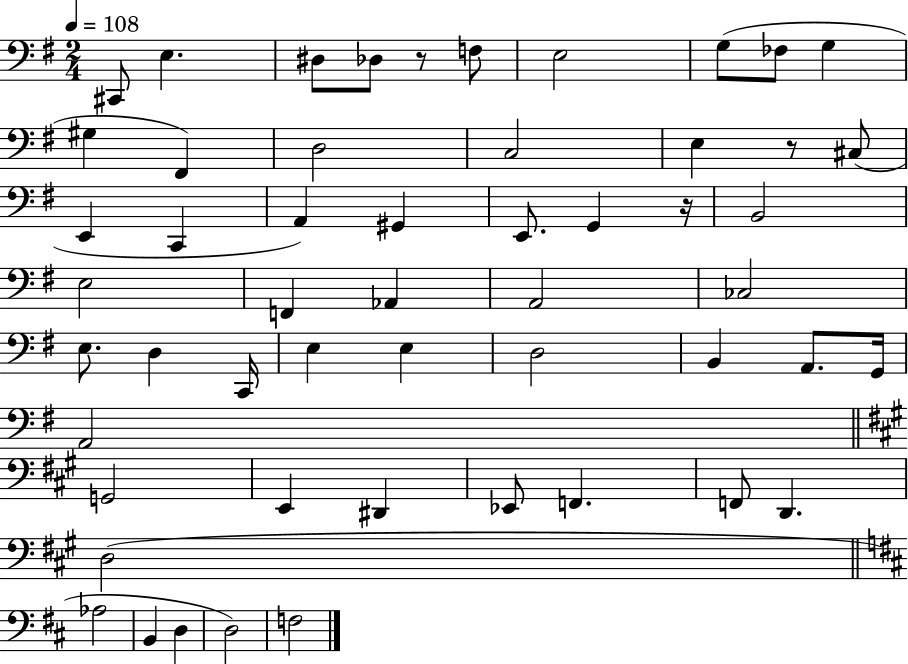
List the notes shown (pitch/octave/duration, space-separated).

C#2/e E3/q. D#3/e Db3/e R/e F3/e E3/h G3/e Fb3/e G3/q G#3/q F#2/q D3/h C3/h E3/q R/e C#3/e E2/q C2/q A2/q G#2/q E2/e. G2/q R/s B2/h E3/h F2/q Ab2/q A2/h Cb3/h E3/e. D3/q C2/s E3/q E3/q D3/h B2/q A2/e. G2/s A2/h G2/h E2/q D#2/q Eb2/e F2/q. F2/e D2/q. D3/h Ab3/h B2/q D3/q D3/h F3/h